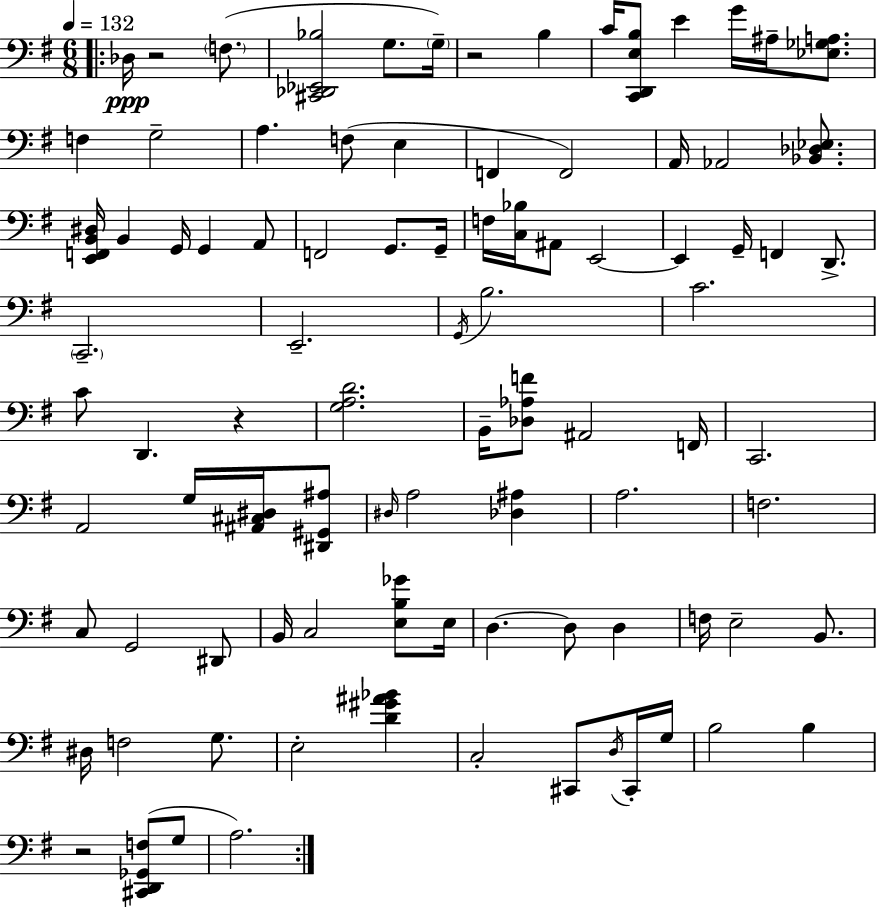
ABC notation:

X:1
T:
M:6/8
L:1/8
Q:1/4=132
K:G clef=bass
|: !ppp!_D,/2 z4 (=F,3/2 | [^C,,_D,,_E,,_B,]4 G,3/2 !tenuto!G,/2) | z4 B,2 | C/2 [C,,D,,E,B,] E2 G/2 !tenuto!^A,/2 [_E,_G,=A,]3/2 |
=F,2 !tenuto!G,4 | A,3 (=F, E,2 | =F,,2 =F,,4) | A,,/2 _A,,4 [_B,,_D,_E,]3/2 |
[E,,=F,,B,,^D,]/2 B,,2 G,,/2 G,,2 A,, | =F,,4 G,,3/2 !tenuto!G,,/2 | =F,/2 [C,_B,]/2 ^A,, E,,4- | E,,2 !tenuto!G,,/2 =F,,2 !accent!D,,3/2 |
!tenuto!C,,6 | !tenuto!E,,6 | {/G,,/2} B,6 | C6 |
C D,,3 z2 | [G,A,D]6 | !tenuto!B,,/2 [_D,_A,=F] ^A,,4 =F,,/2 | C,,6 |
A,,4 G,/2 [^A,,^C,^D,]/2 [^D,,^G,,^A,] | {^D,/2} A,4 [_D,^A,]2 | A,6 | =F,6 |
C, G,,4 ^D,, | B,,/2 C,4 [E,B,_G] E,/2 | D,3- D, D,2 | =F,/2 !tenuto!E,4 B,,3/2 |
^D,/2 =F,4 G,3/2 | .E,4 [D^G^A_B]2 | .C,4 ^C,, {/D,/2} .^C,,/2 G,/2 | B,4 B,2 |
z4 ([^C,,D,,_G,,=F,] =G, | A,6) :|